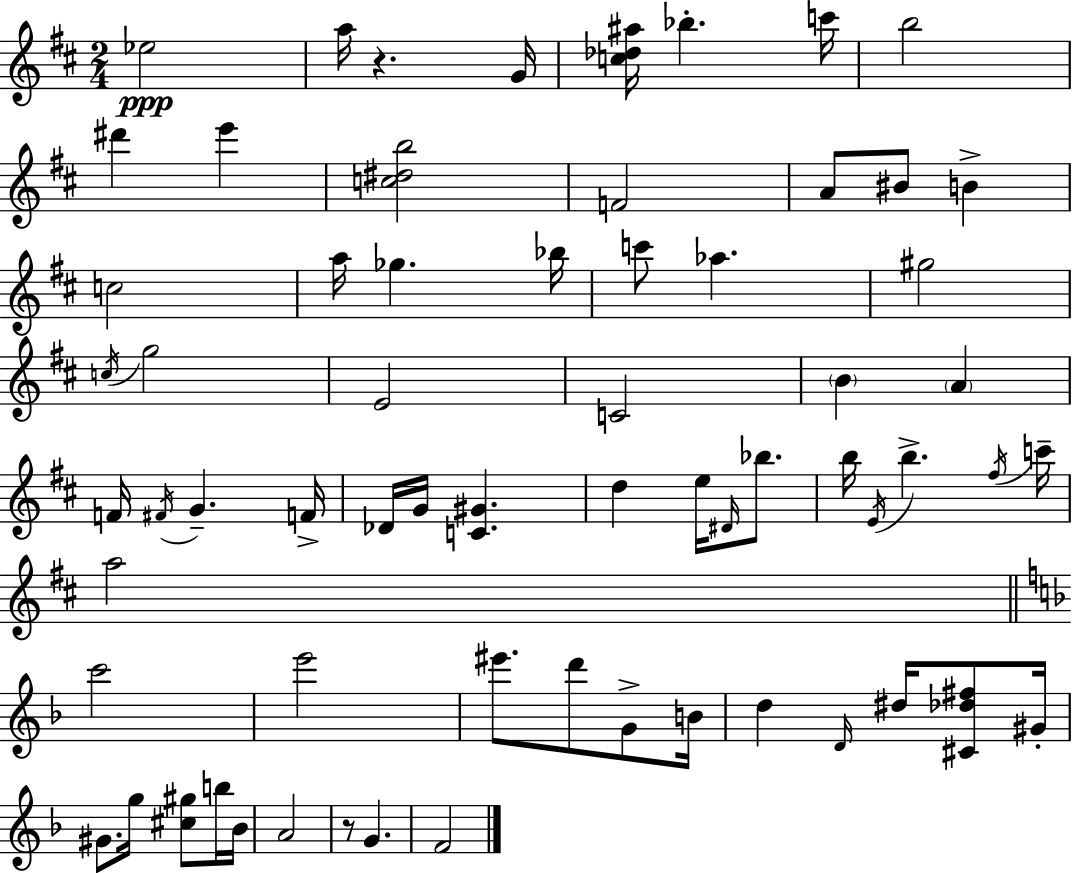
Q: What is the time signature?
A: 2/4